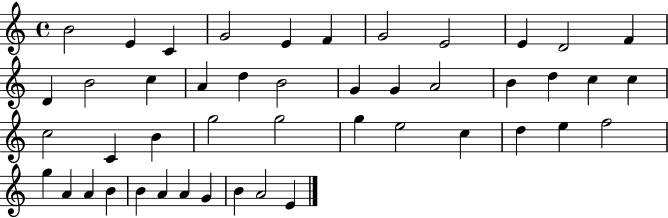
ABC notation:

X:1
T:
M:C
L:1/8
K:C
B4 E2 C2 | G4 E2 F2 | G4 E4 | E2 D4 F2 |
D2 B4 c2 | A2 d2 B4 | G2 G2 A4 | B2 d2 c2 c2 |
c4 C2 B2 | g4 g4 | g2 e4 c2 | d2 e2 f4 |
g2 A2 A2 B2 | B2 A2 A2 G2 | B2 A4 E2 |]